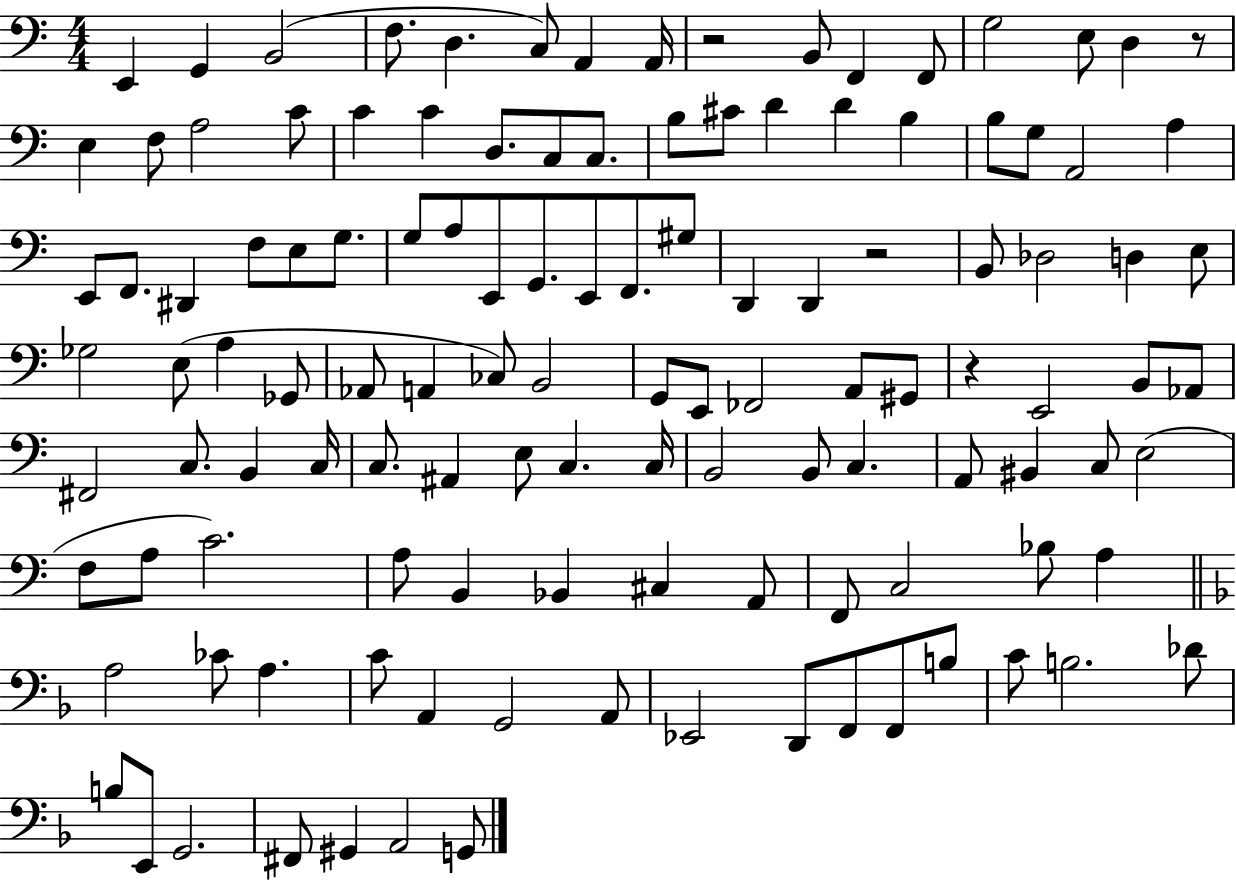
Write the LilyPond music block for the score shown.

{
  \clef bass
  \numericTimeSignature
  \time 4/4
  \key c \major
  e,4 g,4 b,2( | f8. d4. c8) a,4 a,16 | r2 b,8 f,4 f,8 | g2 e8 d4 r8 | \break e4 f8 a2 c'8 | c'4 c'4 d8. c8 c8. | b8 cis'8 d'4 d'4 b4 | b8 g8 a,2 a4 | \break e,8 f,8. dis,4 f8 e8 g8. | g8 a8 e,8 g,8. e,8 f,8. gis8 | d,4 d,4 r2 | b,8 des2 d4 e8 | \break ges2 e8( a4 ges,8 | aes,8 a,4 ces8) b,2 | g,8 e,8 fes,2 a,8 gis,8 | r4 e,2 b,8 aes,8 | \break fis,2 c8. b,4 c16 | c8. ais,4 e8 c4. c16 | b,2 b,8 c4. | a,8 bis,4 c8 e2( | \break f8 a8 c'2.) | a8 b,4 bes,4 cis4 a,8 | f,8 c2 bes8 a4 | \bar "||" \break \key f \major a2 ces'8 a4. | c'8 a,4 g,2 a,8 | ees,2 d,8 f,8 f,8 b8 | c'8 b2. des'8 | \break b8 e,8 g,2. | fis,8 gis,4 a,2 g,8 | \bar "|."
}